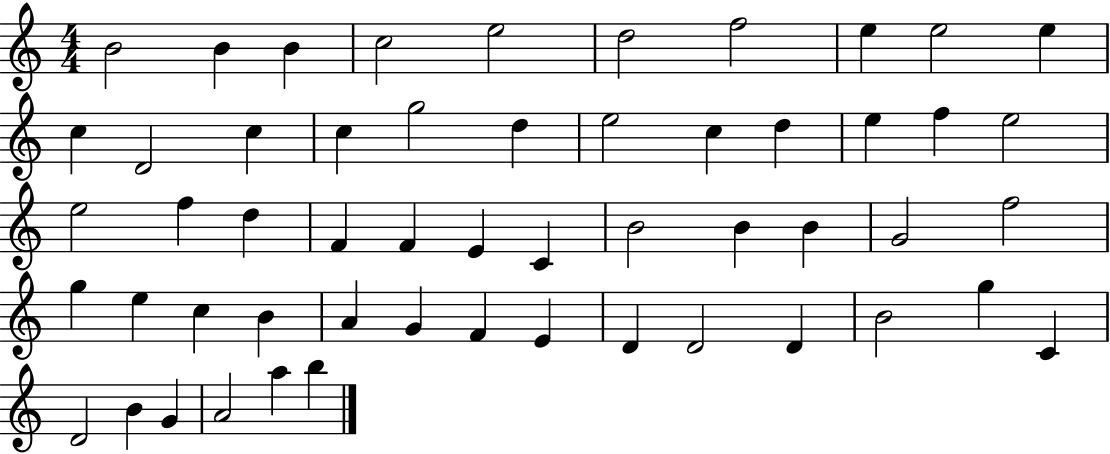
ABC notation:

X:1
T:
M:4/4
L:1/8
K:C
B4 B2 B2 | c4 e4 | d4 f4 | e2 e4 e2 |
c2 D4 c2 | c2 g4 d2 | e4 c2 d2 | e2 f2 e4 |
e4 f2 d2 | F2 F2 E2 C2 | B4 B2 B2 | G4 f4 |
g2 e2 c2 B2 | A2 G2 F2 E2 | D2 D4 D2 | B4 g2 C2 |
D4 B2 G2 | A4 a2 b2 |]